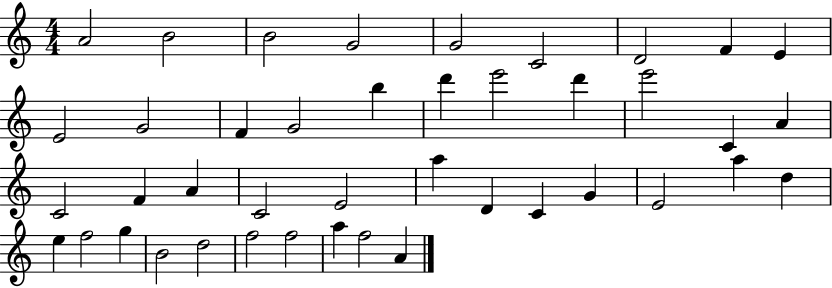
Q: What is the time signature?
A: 4/4